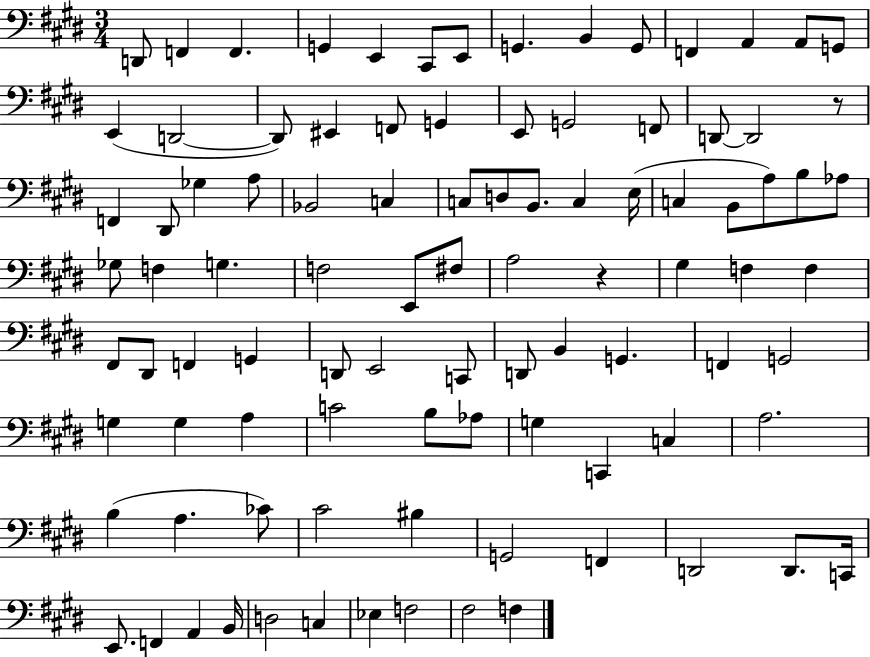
X:1
T:
M:3/4
L:1/8
K:E clef=bass
=D,, =F,,2 =F,,3 | =G,,2 E,,2 C,, E,, | =G,,3 B,,2 =G,, | =F,,2 A,,2 A,, =G,, |
(E,,2 =D,,4- | =D,,) ^E,,2 =F,, =G,,2 | E,, =G,,4 =F,, | =D,,- =D,,4 z |
=F,,2 D,, _G,2 A, | _B,,4 =C,2 | =C, =D, B,,3/2 =C,2 (E,/2 | =C,2 B,, A,) B, _A, |
_G, =F,2 =G,3 | =F,4 E,, ^F, | A,4 z2 | G,2 =F,2 =F,2 |
F,, D,, =F,,2 =G,,2 | =D,, E,,4 =C,, | =D,, B,,2 =G,,3 | =F,,2 =G,,4 |
=G,2 =G,2 A,2 | =C4 B, _A, | =G,2 =C,,2 =C,2 | A,6 |
(B,2 A,3 _C) | C4 ^B,2 | =G,,4 =F,,2 | =D,,4 =D,,3/2 =C,,/2 |
E,,3/2 =F,,2 A,,2 B,,/2 | =D,4 =C,2 | _E,2 =F,4 | F,4 =F,2 |]